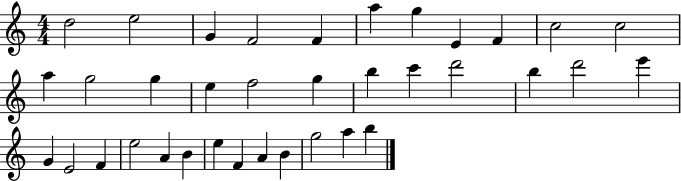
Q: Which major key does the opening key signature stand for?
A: C major